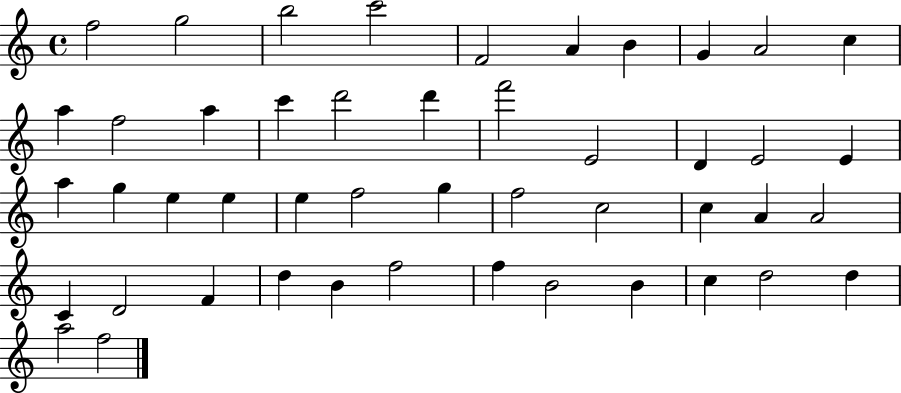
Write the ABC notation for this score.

X:1
T:
M:C
L:1/8
K:C
f4 g4 | b4 c'4 | F4 A2 B2 | G2 A4 c2 |
a2 f4 a2 | c'2 d'4 d'2 | f'4 E4 | D2 E4 E2 |
a2 g2 e2 e2 | e2 f4 g2 | f4 c4 | c2 A2 A4 |
C2 D4 F2 | d2 B2 f4 | f2 B4 B2 | c2 d4 d2 |
a4 f4 |]